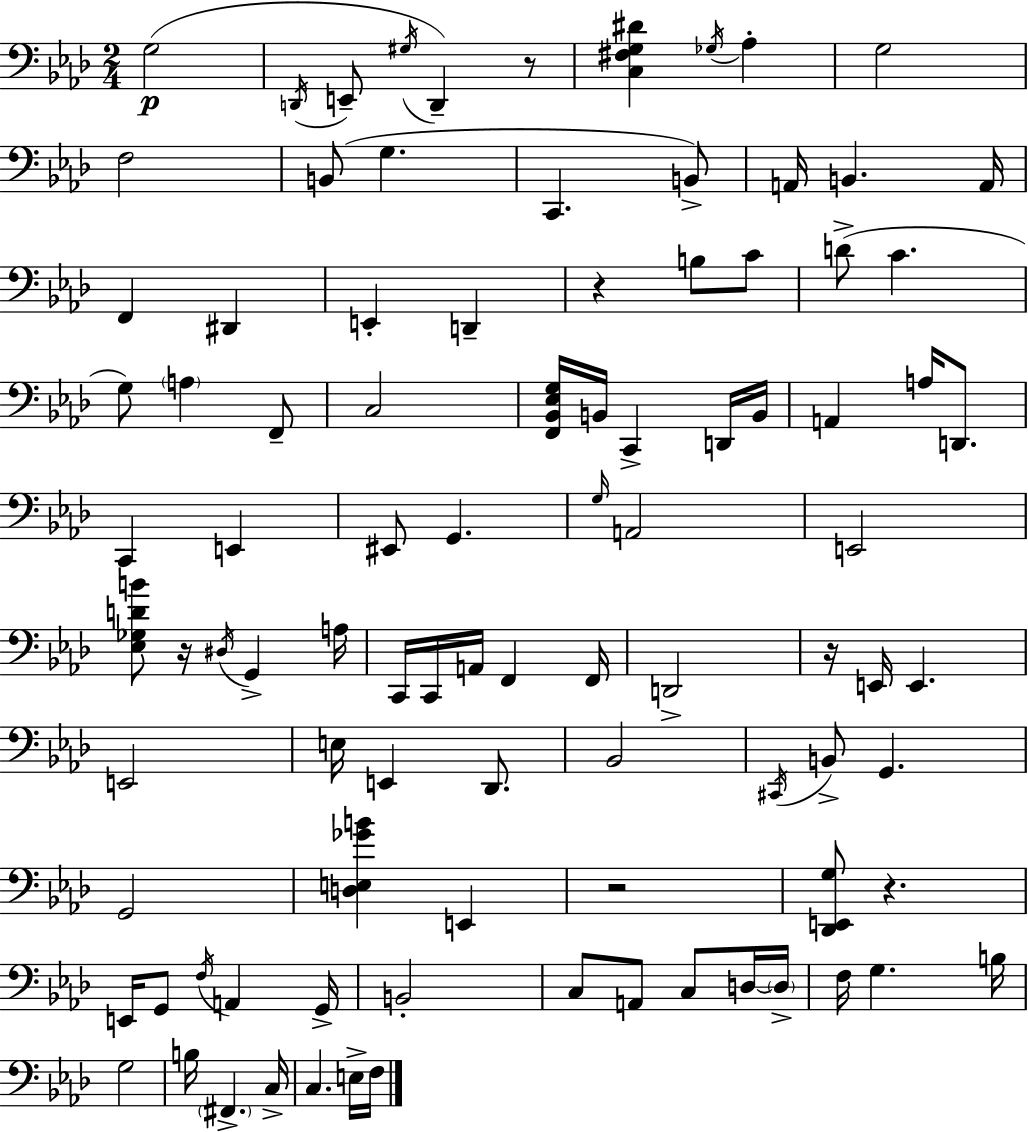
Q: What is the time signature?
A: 2/4